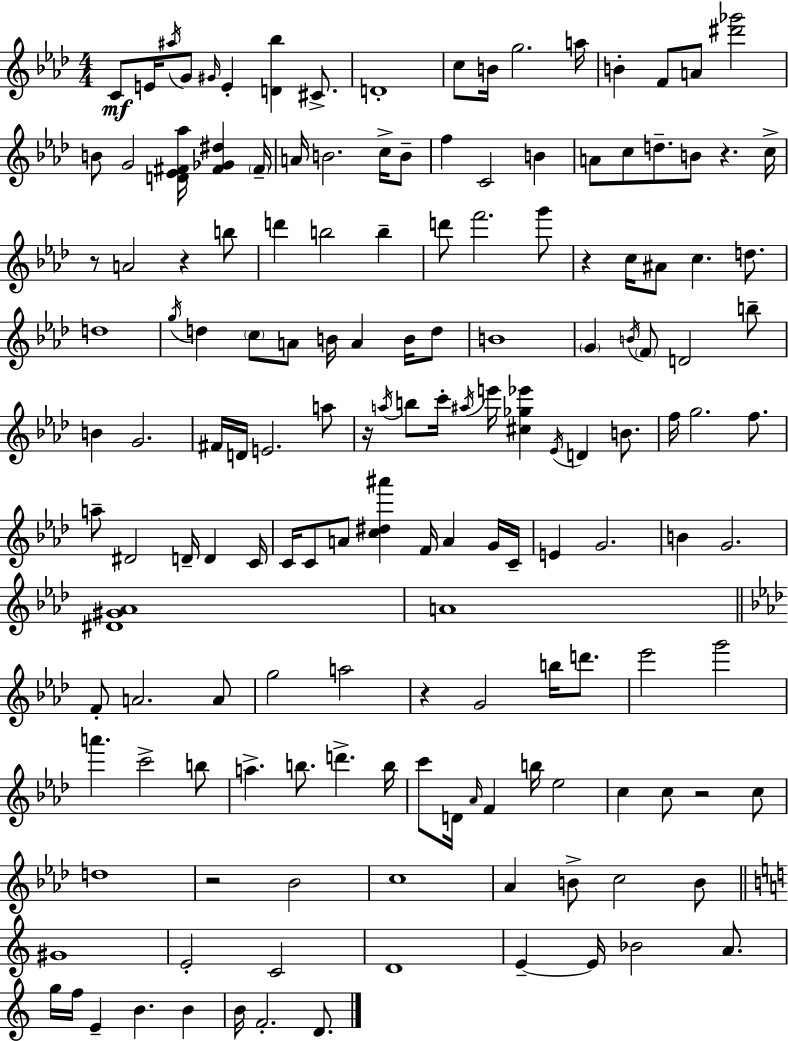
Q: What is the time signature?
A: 4/4